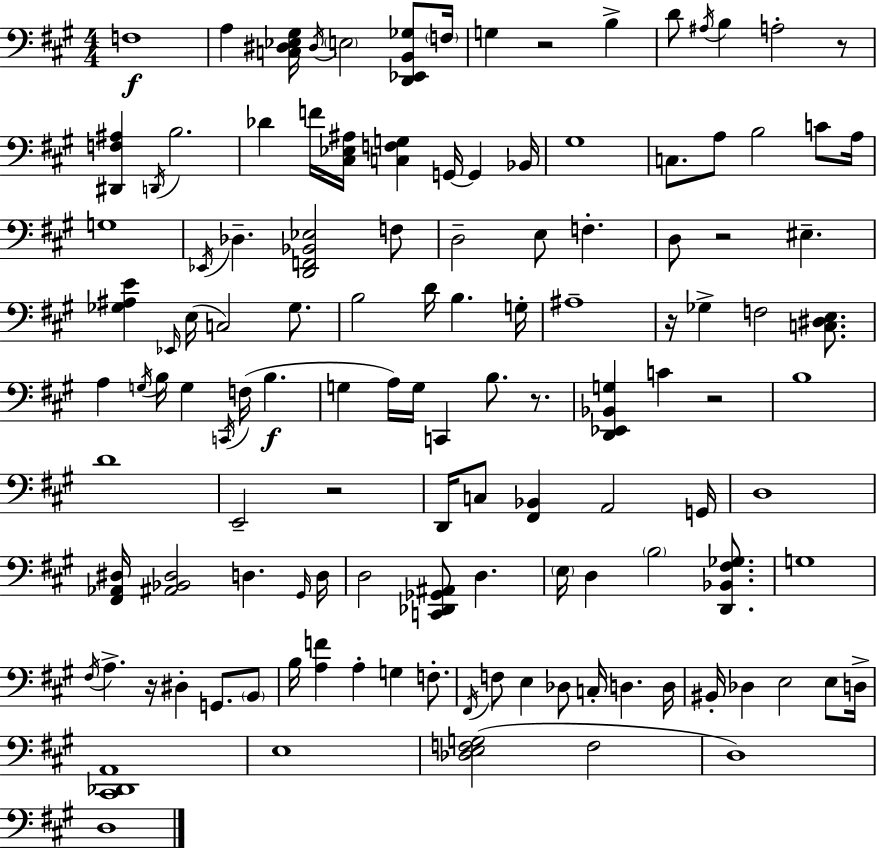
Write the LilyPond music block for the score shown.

{
  \clef bass
  \numericTimeSignature
  \time 4/4
  \key a \major
  f1\f | a4 <c dis ees gis>16 \acciaccatura { dis16 } \parenthesize e2 <d, ees, b, ges>8 \parenthesize f16 | g4 r2 b4-> | d'8 \acciaccatura { ais16 } b4 a2-. r8 | \break <dis, f ais>4 \acciaccatura { d,16 } b2. | des'4 f'16 <cis ees ais>16 <c f g>4 g,16~ g,4 bes,16 | gis1 | c8. a8 b2 c'8 a16 | \break g1 | \acciaccatura { ees,16 } des4.-- <d, f, bes, ees>2 f8 | d2-- e8 f4.-. | d8 r2 eis4.-- | \break <ges ais e'>4 \grace { ees,16 }( e16 c2) ges8. | b2 d'16 b4. g16-. | ais1-- | r16 ges4-> f2 <c dis e>8. | \break a4 \acciaccatura { g16 } b16 g4 \acciaccatura { c,16 } f16( b4.\f | g4 a16) g16 c,4 b8. r8. | <d, ees, bes, g>4 c'4 r2 | b1 | \break d'1 | e,2-- r2 | d,16 c8 <fis, bes,>4 a,2 g,16 | d1 | \break <fis, aes, dis>16 <ais, bes, dis>2 d4. \grace { gis,16 } d16 | d2 <c, des, ges, ais,>8 d4. | \parenthesize e16 d4 \parenthesize b2 <d, bes, fis ges>8. | g1 | \break \acciaccatura { fis16 } a4.-> r16 dis4-. g,8. \parenthesize b,8 | b16 <a f'>4 a4-. g4 f8.-. | \acciaccatura { fis,16 } f8 e4 des8 c16-. d4. d16 | bis,16-. des4 e2 e8 d16-> | \break <cis, des, a,>1 | e1 | <des e f g>2( f2 | d1) | \break d1 | \bar "|."
}